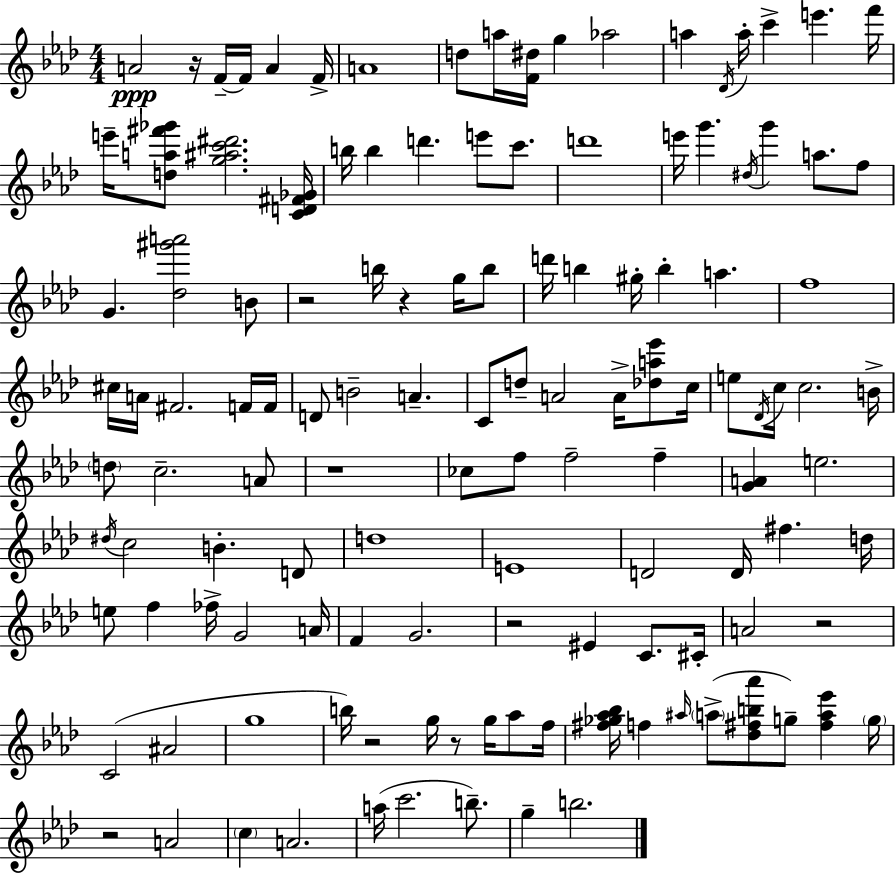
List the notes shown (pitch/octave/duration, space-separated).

A4/h R/s F4/s F4/s A4/q F4/s A4/w D5/e A5/s [F4,D#5]/s G5/q Ab5/h A5/q {Db4/s} A5/s C6/q E6/q. F6/s E6/s [D5,A5,F#6,Gb6]/e [G5,A#5,C6,D#6]/h. [C4,D4,F#4,Gb4]/s B5/s B5/q D6/q. E6/e C6/e. D6/w E6/s G6/q. {D#5/s} G6/q A5/e. F5/e G4/q. [Db5,G#6,A6]/h B4/e R/h B5/s R/q G5/s B5/e D6/s B5/q G#5/s B5/q A5/q. F5/w C#5/s A4/s F#4/h. F4/s F4/s D4/e B4/h A4/q. C4/e D5/e A4/h A4/s [Db5,A5,Eb6]/e C5/s E5/e {Db4/s} C5/s C5/h. B4/s D5/e C5/h. A4/e R/w Cb5/e F5/e F5/h F5/q [G4,A4]/q E5/h. {D#5/s} C5/h B4/q. D4/e D5/w E4/w D4/h D4/s F#5/q. D5/s E5/e F5/q Fb5/s G4/h A4/s F4/q G4/h. R/h E#4/q C4/e. C#4/s A4/h R/h C4/h A#4/h G5/w B5/s R/h G5/s R/e G5/s Ab5/e F5/s [F#5,Gb5,Ab5,Bb5]/s F5/q {A#5/s} A5/e [Db5,F#5,B5,Ab6]/e G5/e [F#5,A5,Eb6]/q G5/s R/h A4/h C5/q A4/h. A5/s C6/h. B5/e. G5/q B5/h.